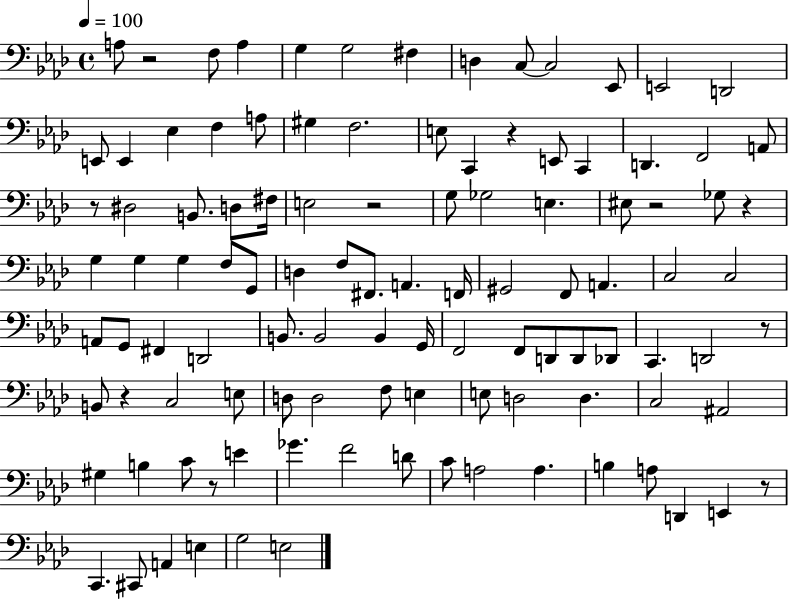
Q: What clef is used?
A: bass